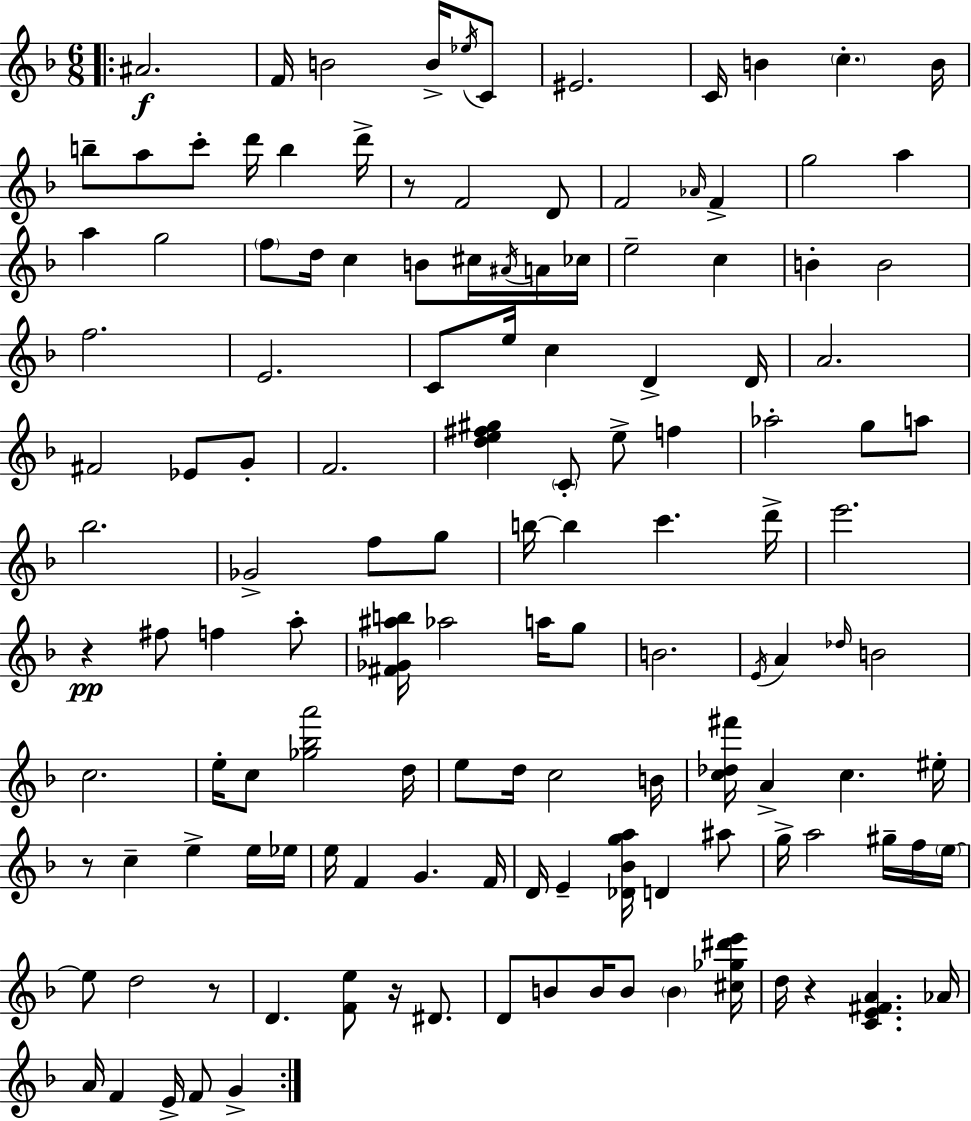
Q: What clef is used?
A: treble